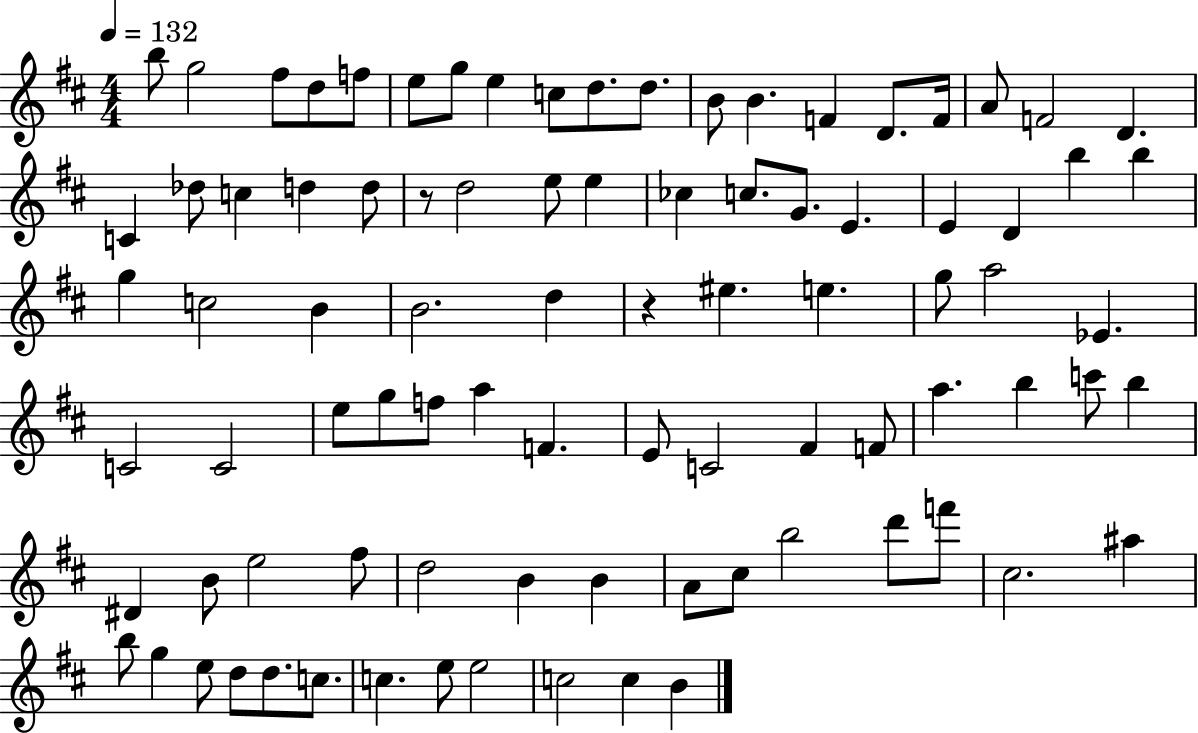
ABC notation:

X:1
T:
M:4/4
L:1/8
Q:1/4=132
K:D
b g4 f d =f | e g e2 =c d3/2 d3/2 | B B3 =F2 D3/2 =F/2 | A =F4 D3 |
=C2 _d =c2 =d2 =d | z d4 e e2 | _c2 =c3/2 G3/2 E3 | E2 D2 b2 b2 |
g2 =c4 B2 | B6 d2 | z2 ^e3 =e3 | g a4 _E3 |
=C4 =C4 | e g =f a2 =F3 | E =C4 F2 =F | a3 b2 =c' b2 |
^D2 B e4 f | d4 B2 B2 | A c b4 d' =f' | c6 ^a2 |
b g2 e d d3/2 =c3/2 | =c3 e e4 | =c4 =c2 B2 |]